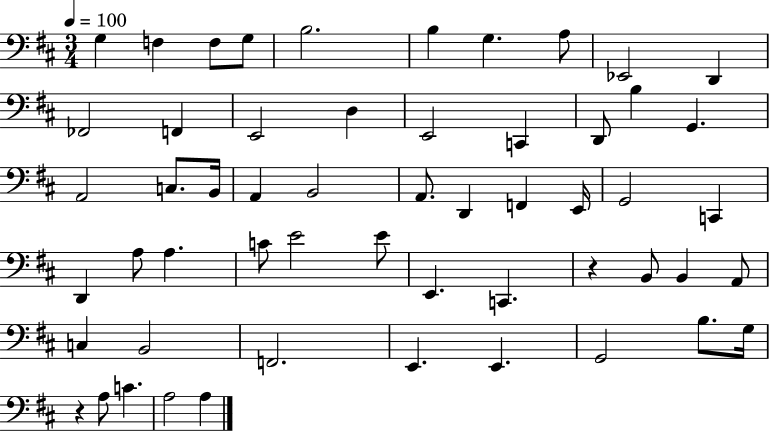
{
  \clef bass
  \numericTimeSignature
  \time 3/4
  \key d \major
  \tempo 4 = 100
  g4 f4 f8 g8 | b2. | b4 g4. a8 | ees,2 d,4 | \break fes,2 f,4 | e,2 d4 | e,2 c,4 | d,8 b4 g,4. | \break a,2 c8. b,16 | a,4 b,2 | a,8. d,4 f,4 e,16 | g,2 c,4 | \break d,4 a8 a4. | c'8 e'2 e'8 | e,4. c,4. | r4 b,8 b,4 a,8 | \break c4 b,2 | f,2. | e,4. e,4. | g,2 b8. g16 | \break r4 a8 c'4. | a2 a4 | \bar "|."
}